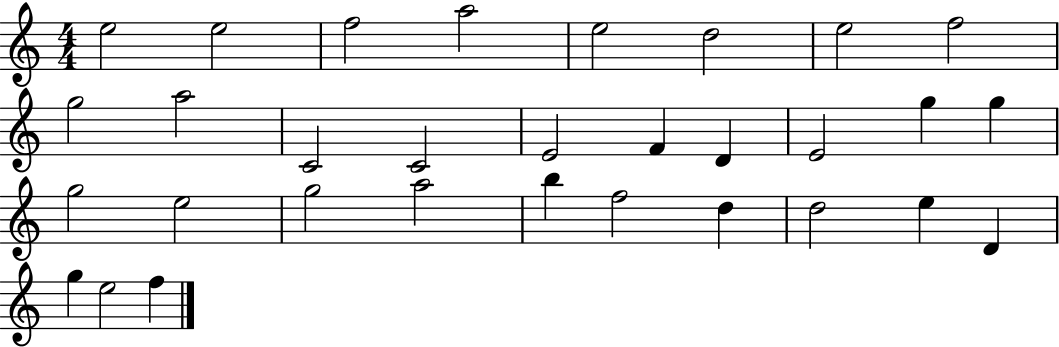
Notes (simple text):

E5/h E5/h F5/h A5/h E5/h D5/h E5/h F5/h G5/h A5/h C4/h C4/h E4/h F4/q D4/q E4/h G5/q G5/q G5/h E5/h G5/h A5/h B5/q F5/h D5/q D5/h E5/q D4/q G5/q E5/h F5/q